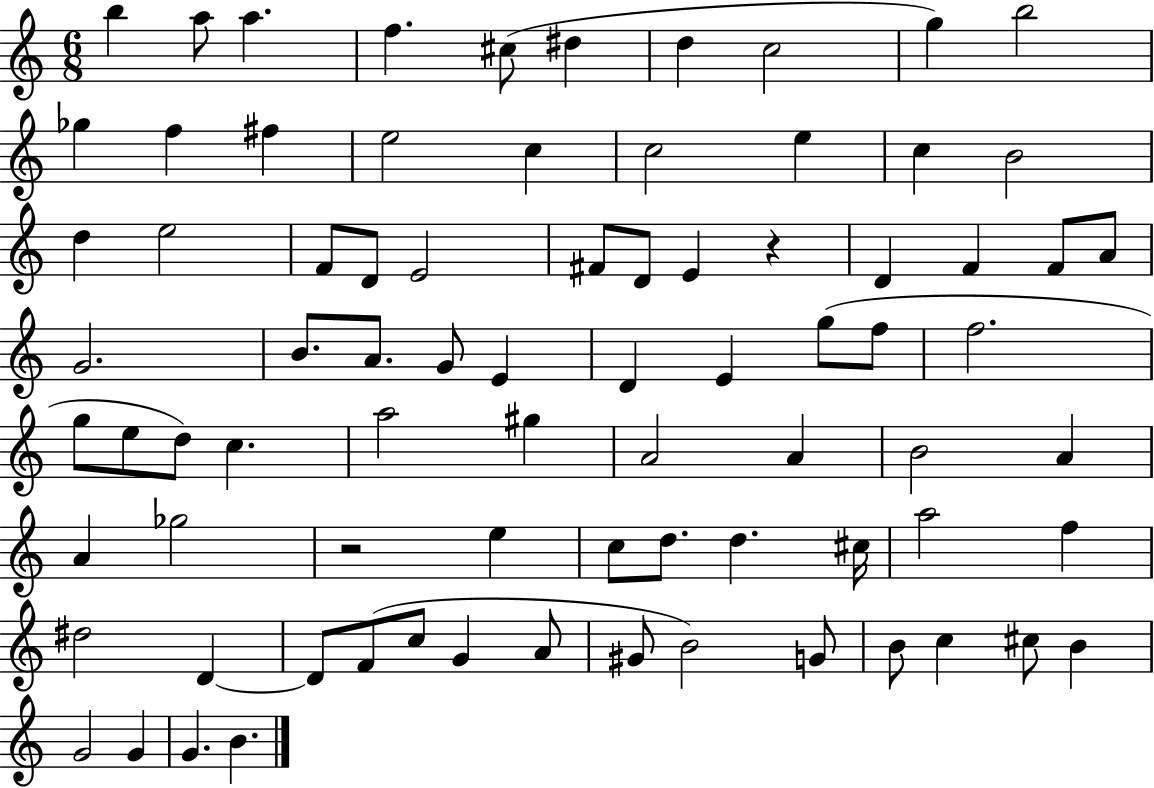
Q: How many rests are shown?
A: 2